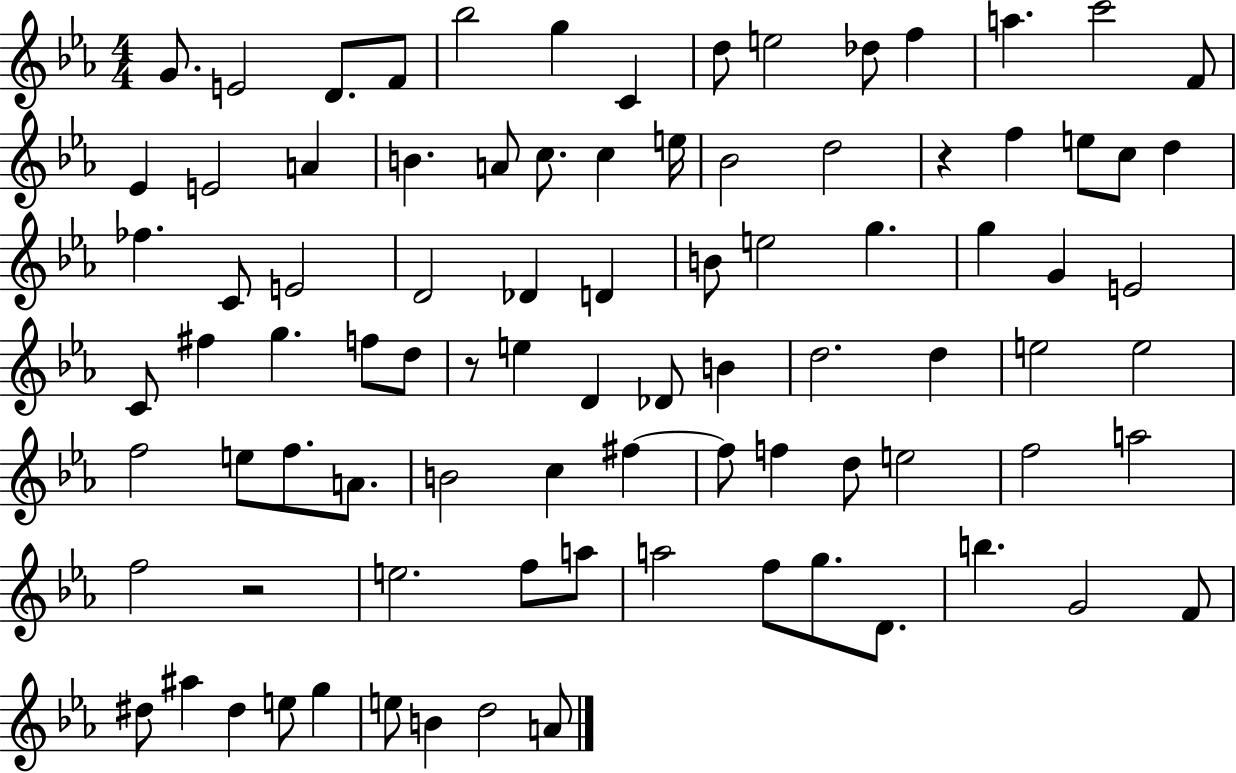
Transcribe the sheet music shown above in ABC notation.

X:1
T:
M:4/4
L:1/8
K:Eb
G3/2 =E4 D3/2 F | b4 g2 C2 | d =e4 _d f2 | =a3 c'4 F |
E2 =E4 =A2 | =B3 =A c3/2 c2 =e/2 | B4 d4 | z2 f2 =e c d2 |
_f3 C =E4 | D4 _D2 =D2 | =B =e4 g3 | g2 G2 =E4 |
C ^f2 g3 =f d | z =e2 D2 _D =B2 | d6 d2 | =e4 =e4 |
f4 =e f3/2 =A3/2 | =B4 c2 ^f2- | ^f =f2 d =e4 | f4 =a4 |
f4 z4 | =e6 f =a | =a4 f g3/2 D3/2 | =b3 G4 F |
^d ^a2 ^d2 =e g2 | =e =B2 d4 =A |]